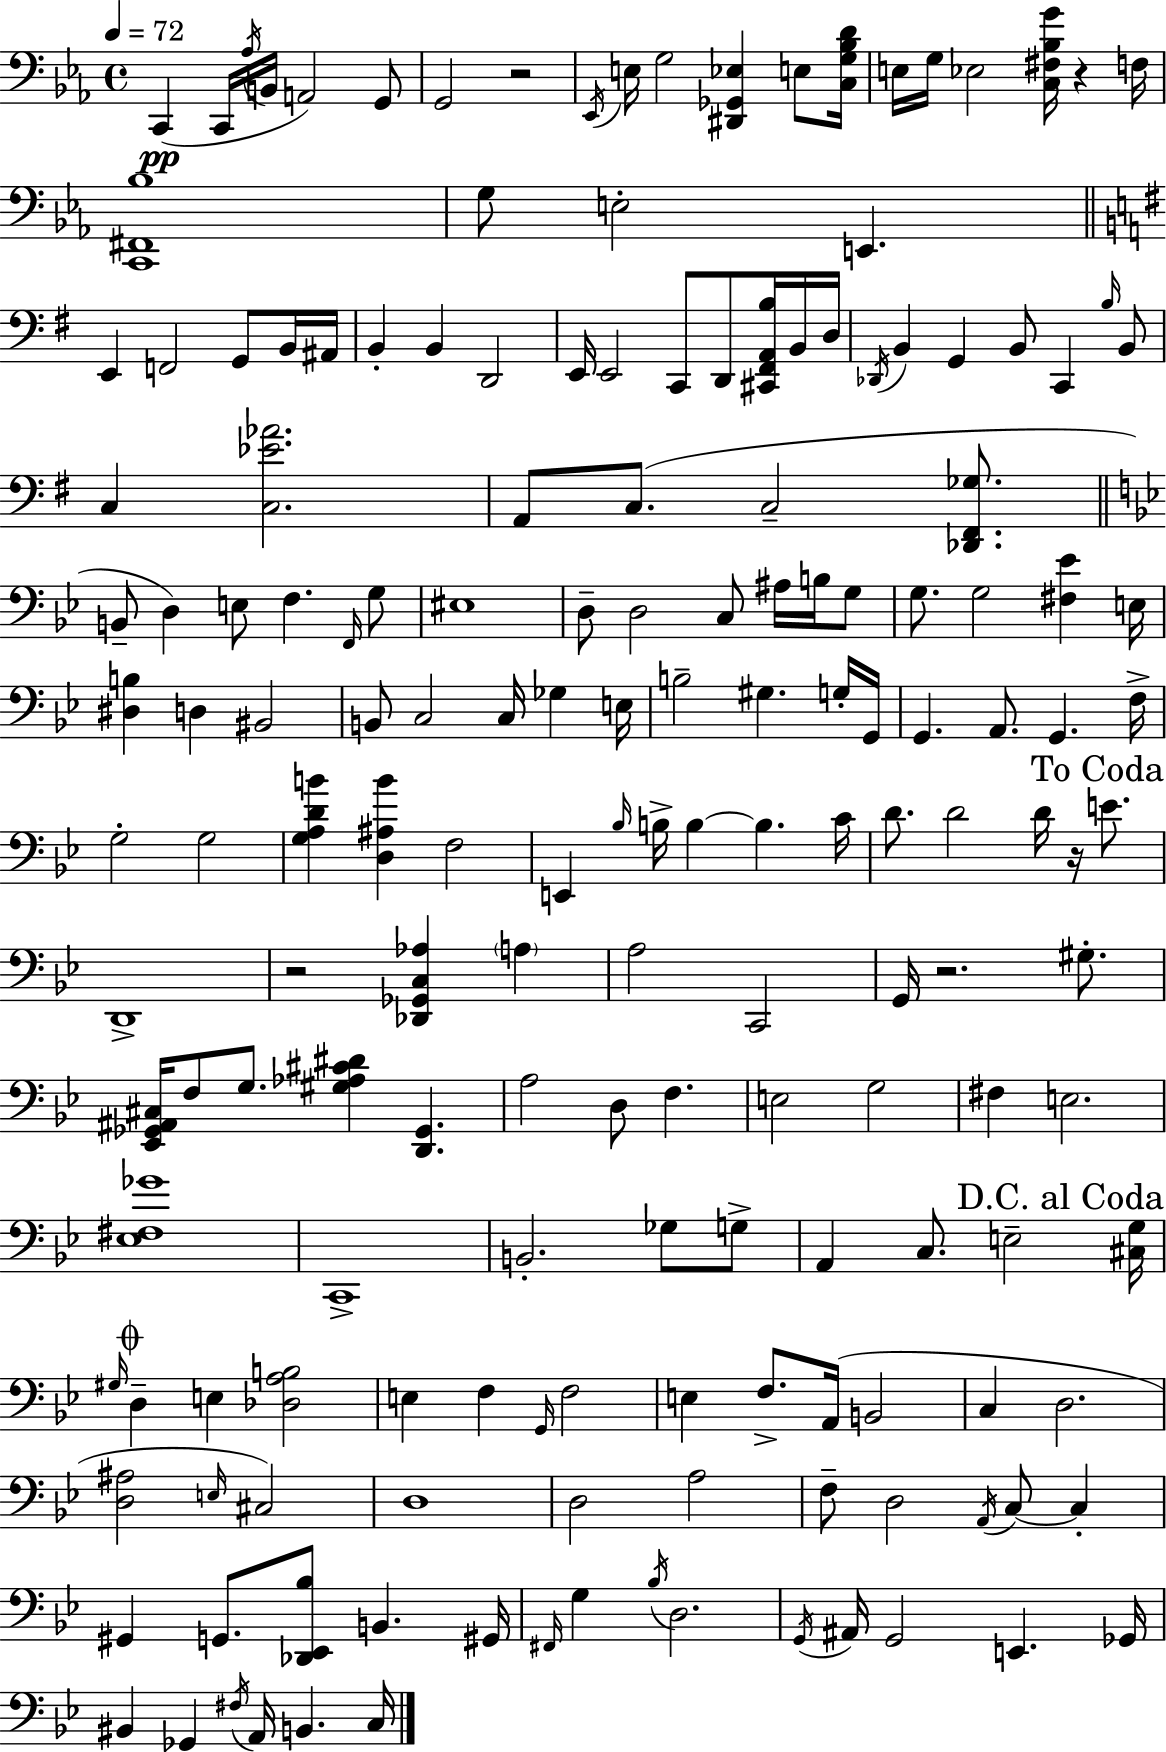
C2/q C2/s {Ab3/s} B2/s A2/h G2/e G2/h R/h {Eb2/s} E3/s G3/h [D#2,Gb2,Eb3]/q E3/e [C3,G3,Bb3,D4]/s E3/s G3/s Eb3/h [C3,F#3,Bb3,G4]/s R/q F3/s [C2,F#2,Bb3]/w G3/e E3/h E2/q. E2/q F2/h G2/e B2/s A#2/s B2/q B2/q D2/h E2/s E2/h C2/e D2/e [C#2,F#2,A2,B3]/s B2/s D3/s {Db2/s} B2/q G2/q B2/e C2/q {B3/s} B2/e C3/q [C3,Eb4,Ab4]/h. A2/e C3/e. C3/h [Db2,F#2,Gb3]/e. B2/e D3/q E3/e F3/q. {F2/s} G3/e E#3/w D3/e D3/h C3/e A#3/s B3/s G3/e G3/e. G3/h [F#3,Eb4]/q E3/s [D#3,B3]/q D3/q B#2/h B2/e C3/h C3/s Gb3/q E3/s B3/h G#3/q. G3/s G2/s G2/q. A2/e. G2/q. F3/s G3/h G3/h [G3,A3,D4,B4]/q [D3,A#3,B4]/q F3/h E2/q {Bb3/s} B3/s B3/q B3/q. C4/s D4/e. D4/h D4/s R/s E4/e. D2/w R/h [Db2,Gb2,C3,Ab3]/q A3/q A3/h C2/h G2/s R/h. G#3/e. [Eb2,Gb2,A#2,C#3]/s F3/e G3/e. [G#3,Ab3,C#4,D#4]/q [D2,Gb2]/q. A3/h D3/e F3/q. E3/h G3/h F#3/q E3/h. [Eb3,F#3,Gb4]/w C2/w B2/h. Gb3/e G3/e A2/q C3/e. E3/h [C#3,G3]/s {G#3/s} D3/q E3/q [Db3,A3,B3]/h E3/q F3/q {G2/s} F3/h E3/q F3/e. A2/s B2/h C3/q D3/h. [D3,A#3]/h {E3/s} C#3/h D3/w D3/h A3/h F3/e D3/h {A2/s} C3/e C3/q G#2/q G2/e. [Db2,Eb2,Bb3]/e B2/q. G#2/s {F#2/s} G3/q {Bb3/s} D3/h. {G2/s} A#2/s G2/h E2/q. Gb2/s B#2/q Gb2/q {F#3/s} A2/s B2/q. C3/s